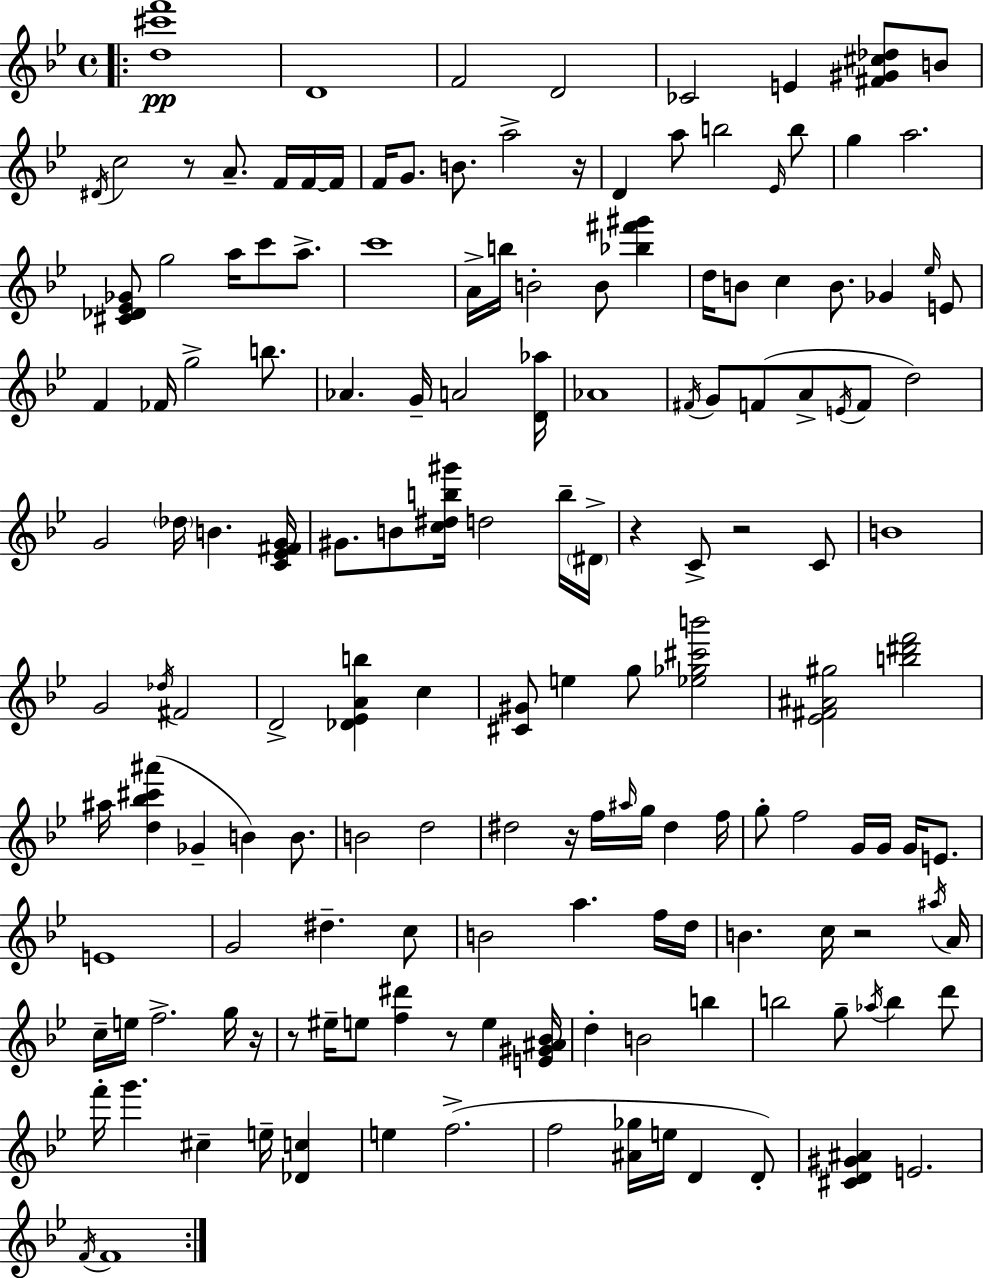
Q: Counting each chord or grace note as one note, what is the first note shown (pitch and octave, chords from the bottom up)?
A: [D5,C#6,F6]